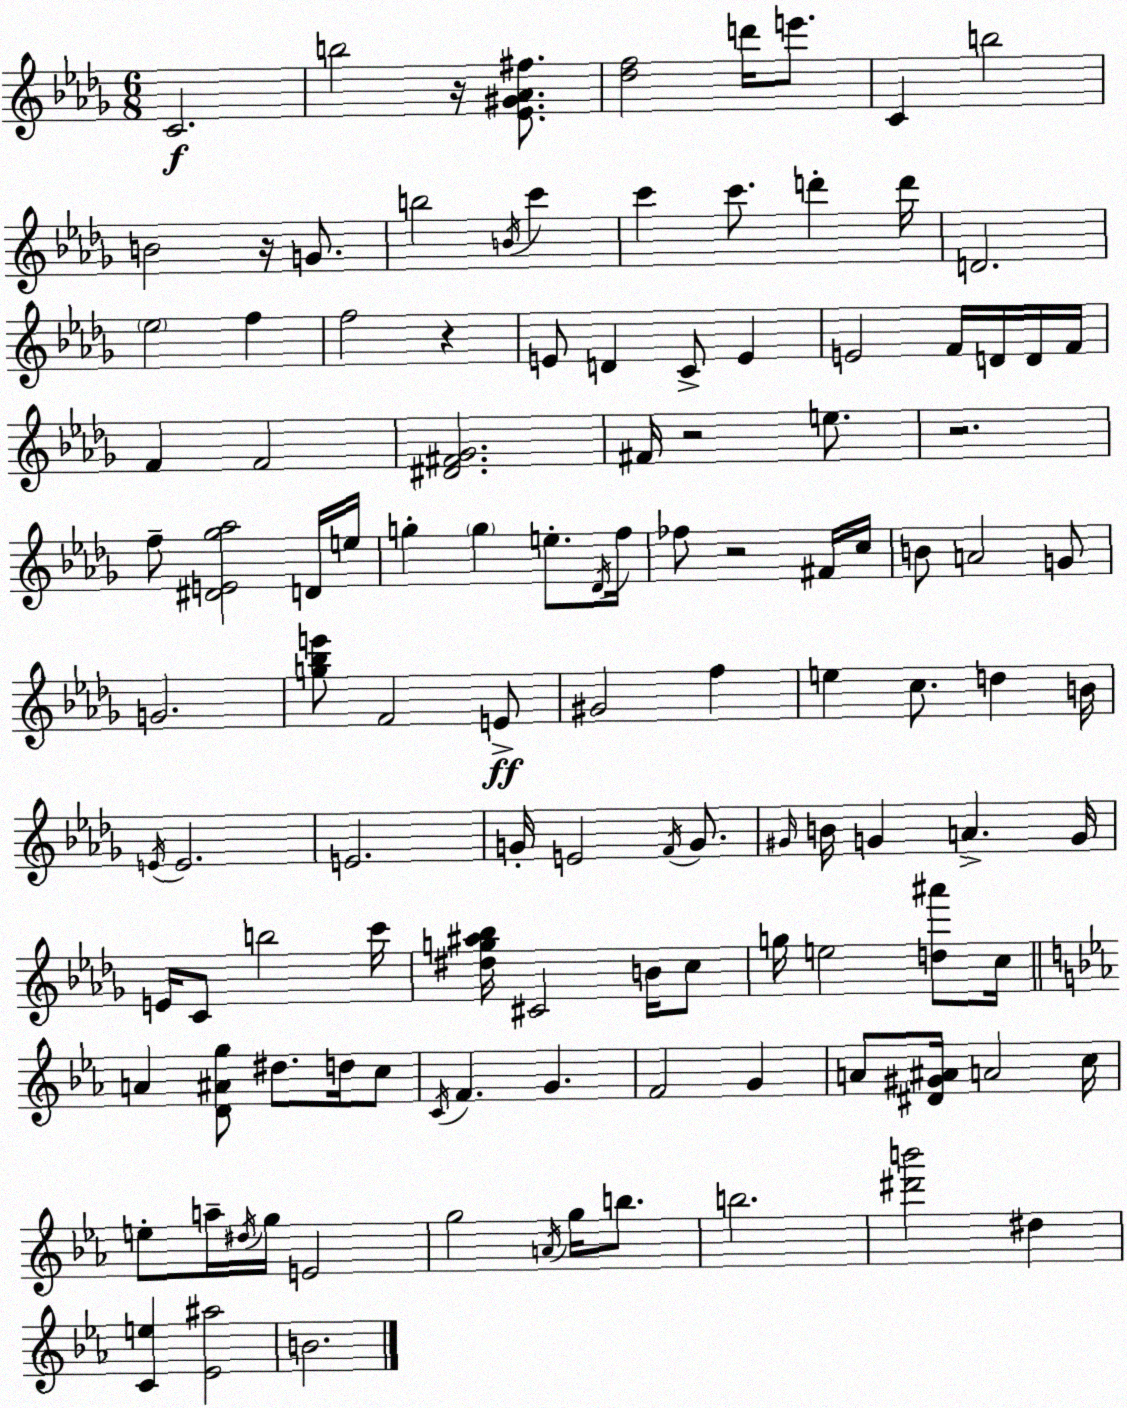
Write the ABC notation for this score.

X:1
T:
M:6/8
L:1/8
K:Bbm
!f!C6 | =b4 z/2 [E^GA^f]3/2 | [df]4 =d'/2 =e'3/2 | C2 =b4 |
=B4 z/2 =G3/2 | =b4 {/=B/2} c'2 | c'2 c'3/2 .=d'2 =d'/2 | =D6 |
e4 f2 | f4 z2 | =E =D2 !accent!C =E2 | =E4 F/2 =D/2 =D/2 F/2 |
F2 F4 | [^D^FG]6 | ^F/2 z4 =e3/2 | z6 |
!tenuto!f [^D=Ega]4 =D/2 =e/2 | .=g2 =g2 .=e3/2 {/D/2} f/2 | _f z4 ^F/2 c/2 | =B =A4 =G |
=G6 | [=gb=e'] F4 !ff!!accent!=E | ^G4 f2 | =e2 c3/2 =d2 =B/2 |
{/=E/2} =E6 | =E6 | .=G/2 =E4 {/F/2} =G3/2 | {^G/2} =B/2 =G2 !accent!=A3 =G/2 |
=E/2 C =b4 c'/2 | [^d=g^ab]/2 ^C4 =B/2 =c | =g/2 =e4 [=d^a'] c/2 ||
K:Cm
=A2 [D^Ag] ^d3/2 =d/2 c | {/C/2} F3 G3 | F4 G2 | =A [^D^G^A]/2 =A4 c/2 |
.=e !tenuto!=a/2 {/^d/2} g/2 =E4 | g4 {/=A/2} g/2 =b3/2 | =b6 | [^d'=b']4 ^d2 |
[C=e]2 [_E^a]4 | =B6 |]